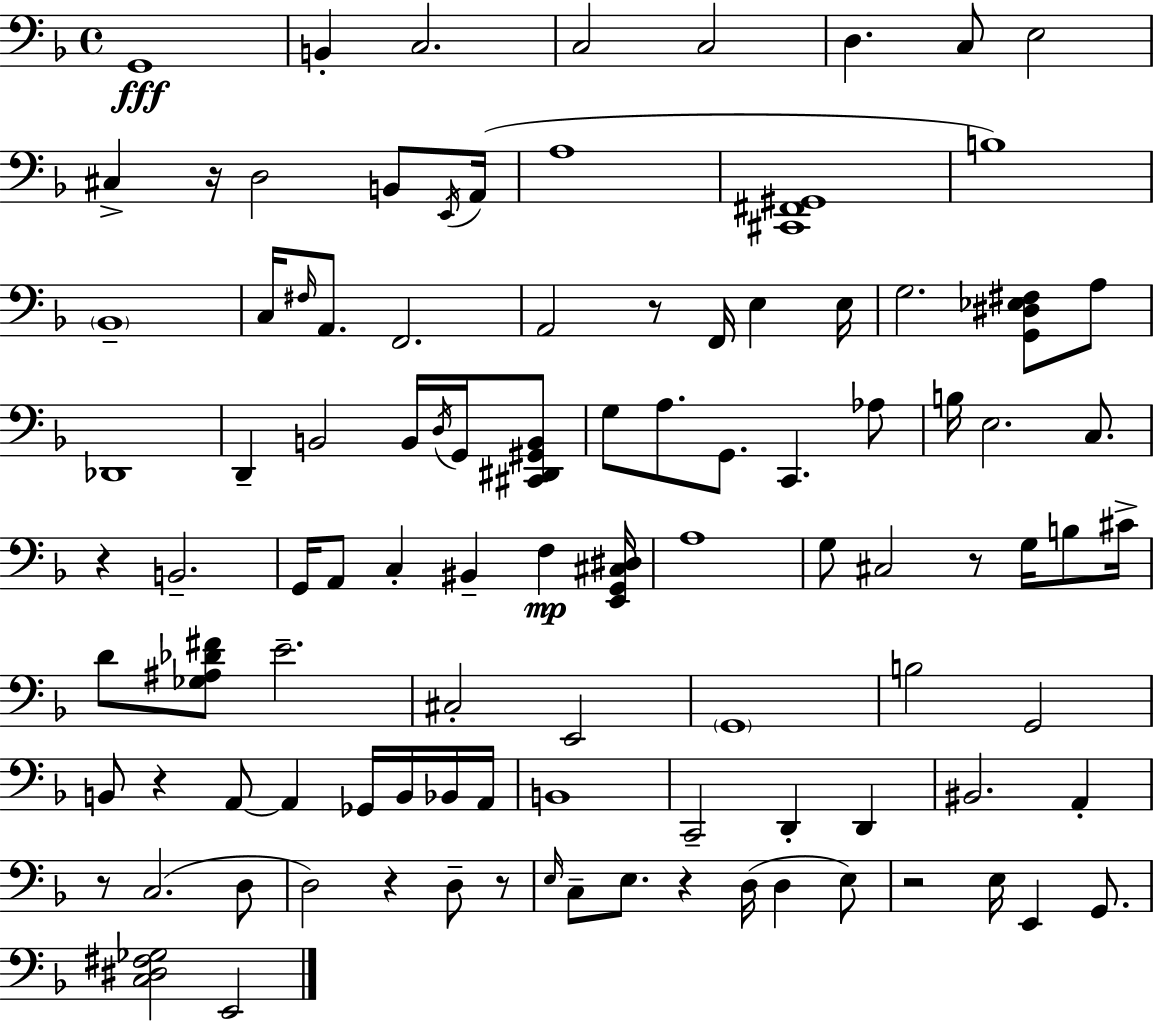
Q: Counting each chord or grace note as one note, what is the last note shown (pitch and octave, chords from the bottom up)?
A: E2